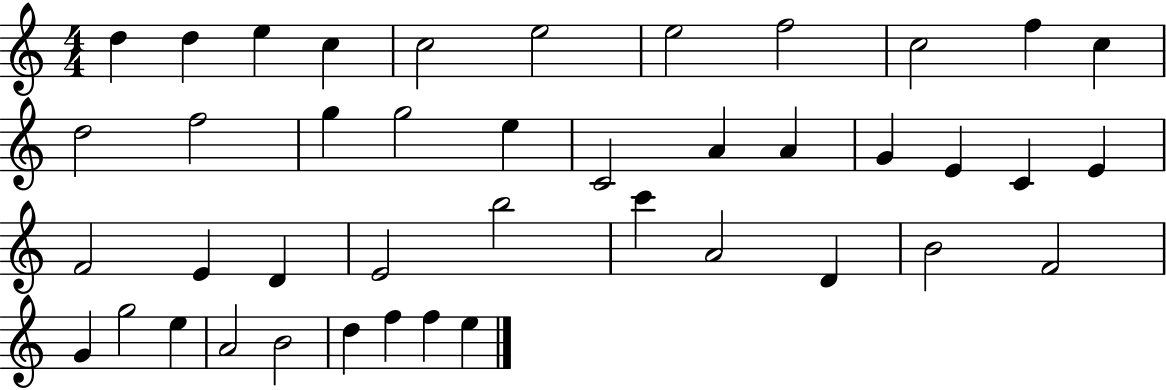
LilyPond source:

{
  \clef treble
  \numericTimeSignature
  \time 4/4
  \key c \major
  d''4 d''4 e''4 c''4 | c''2 e''2 | e''2 f''2 | c''2 f''4 c''4 | \break d''2 f''2 | g''4 g''2 e''4 | c'2 a'4 a'4 | g'4 e'4 c'4 e'4 | \break f'2 e'4 d'4 | e'2 b''2 | c'''4 a'2 d'4 | b'2 f'2 | \break g'4 g''2 e''4 | a'2 b'2 | d''4 f''4 f''4 e''4 | \bar "|."
}